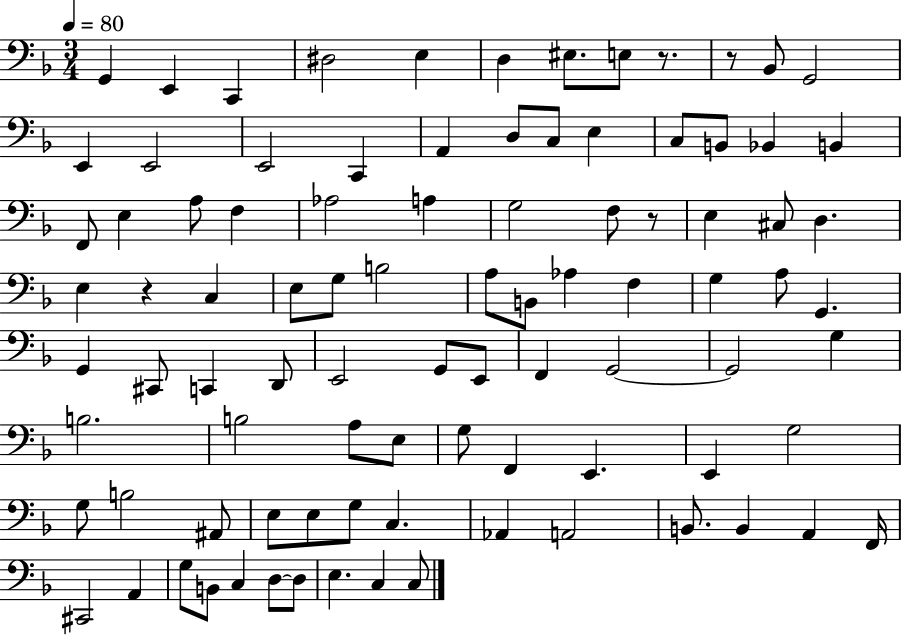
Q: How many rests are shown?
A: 4